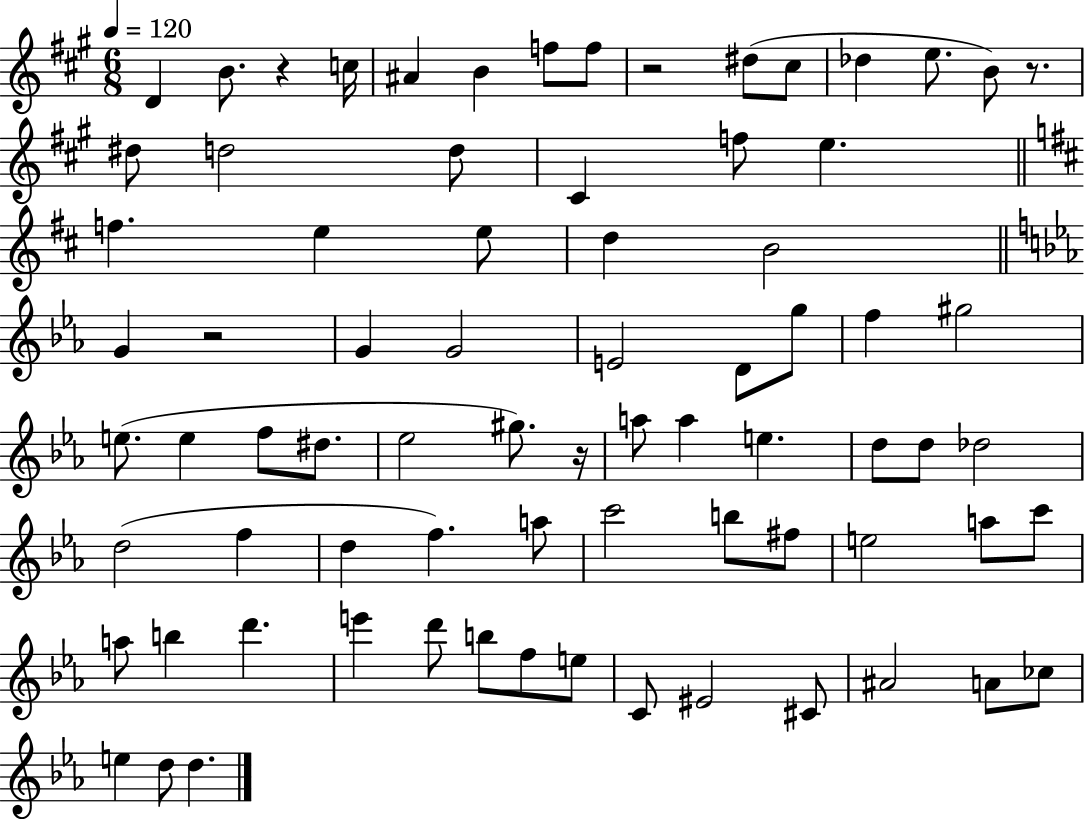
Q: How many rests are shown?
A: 5